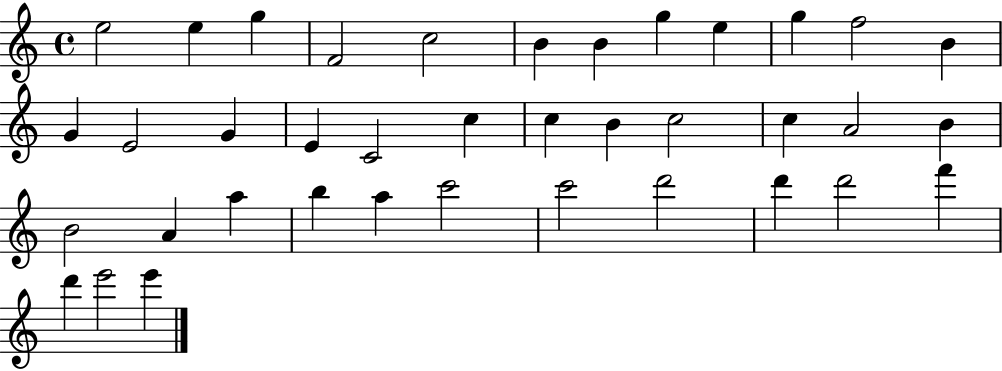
X:1
T:
M:C
L:1/8
K:C
e4 e2 g2 | F4 c4 | B2 B2 g2 e2 | g2 f4 B2 |
G2 E4 G2 | E2 C4 c2 | c2 B2 c4 | c2 A4 B2 |
B4 A2 a2 | b2 a2 c'4 | c'4 d'4 | d'2 d'4 f'2 |
d'2 e'4 e'2 |]